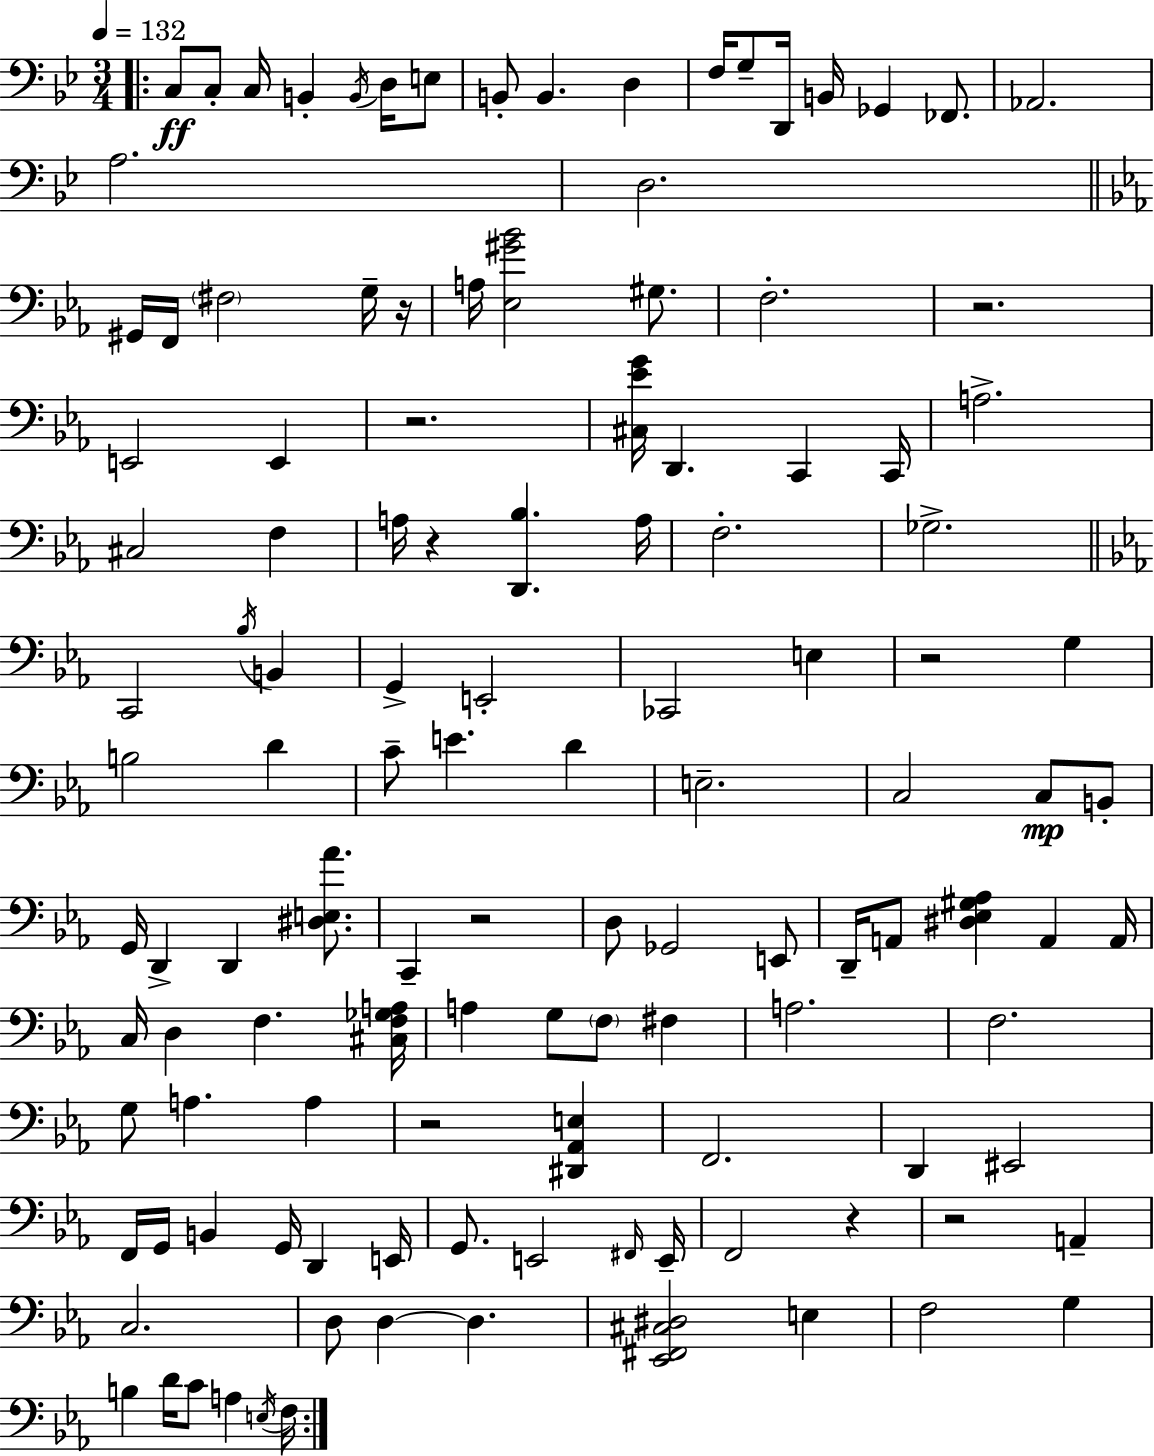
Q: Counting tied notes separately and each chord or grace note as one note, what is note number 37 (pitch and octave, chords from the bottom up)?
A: A3